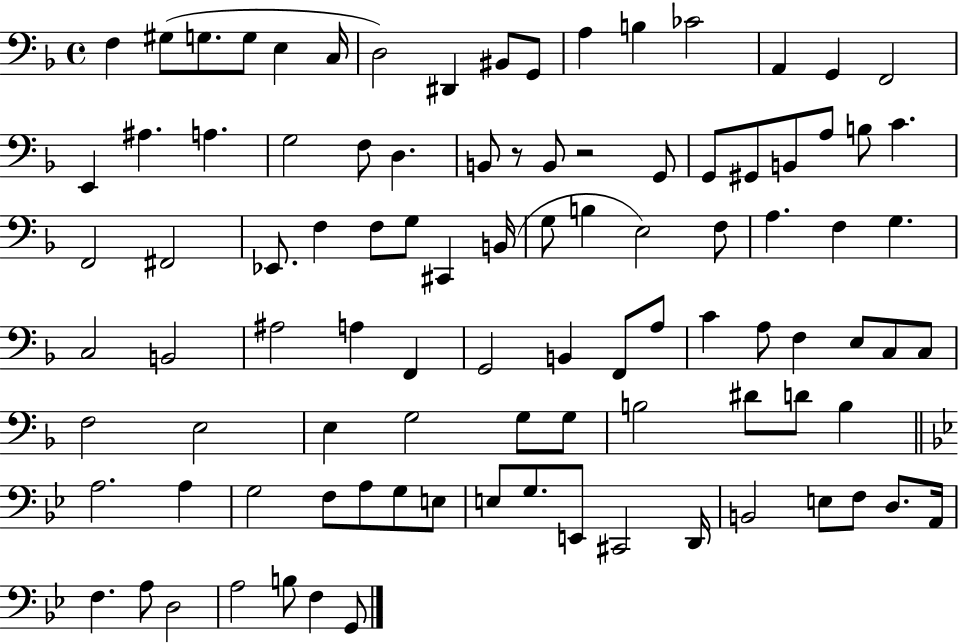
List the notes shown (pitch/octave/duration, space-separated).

F3/q G#3/e G3/e. G3/e E3/q C3/s D3/h D#2/q B#2/e G2/e A3/q B3/q Cb4/h A2/q G2/q F2/h E2/q A#3/q. A3/q. G3/h F3/e D3/q. B2/e R/e B2/e R/h G2/e G2/e G#2/e B2/e A3/e B3/e C4/q. F2/h F#2/h Eb2/e. F3/q F3/e G3/e C#2/q B2/s G3/e B3/q E3/h F3/e A3/q. F3/q G3/q. C3/h B2/h A#3/h A3/q F2/q G2/h B2/q F2/e A3/e C4/q A3/e F3/q E3/e C3/e C3/e F3/h E3/h E3/q G3/h G3/e G3/e B3/h D#4/e D4/e B3/q A3/h. A3/q G3/h F3/e A3/e G3/e E3/e E3/e G3/e. E2/e C#2/h D2/s B2/h E3/e F3/e D3/e. A2/s F3/q. A3/e D3/h A3/h B3/e F3/q G2/e